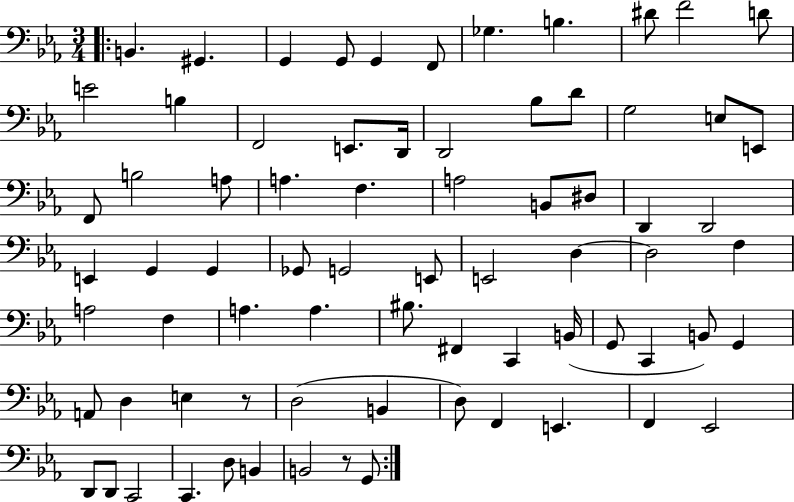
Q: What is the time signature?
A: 3/4